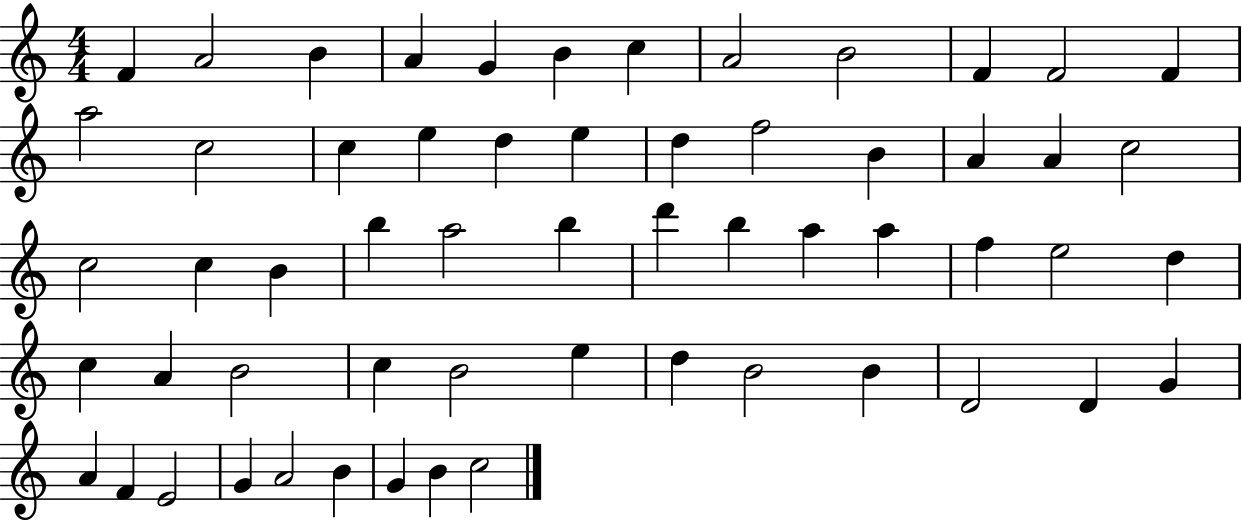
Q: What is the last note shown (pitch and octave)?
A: C5